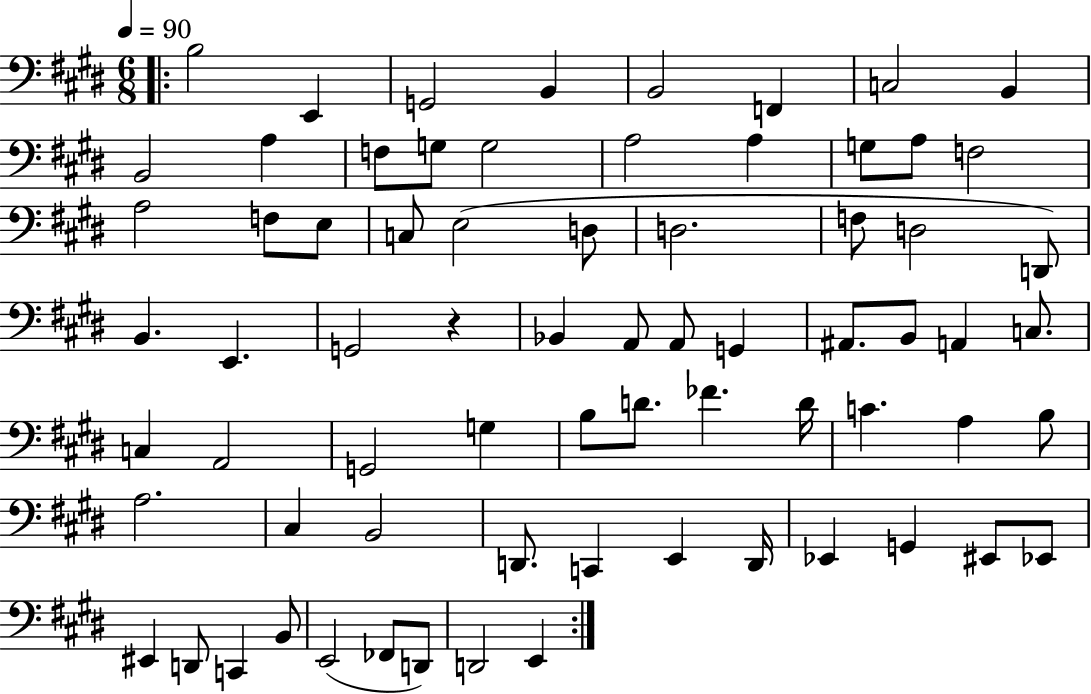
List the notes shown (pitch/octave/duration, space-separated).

B3/h E2/q G2/h B2/q B2/h F2/q C3/h B2/q B2/h A3/q F3/e G3/e G3/h A3/h A3/q G3/e A3/e F3/h A3/h F3/e E3/e C3/e E3/h D3/e D3/h. F3/e D3/h D2/e B2/q. E2/q. G2/h R/q Bb2/q A2/e A2/e G2/q A#2/e. B2/e A2/q C3/e. C3/q A2/h G2/h G3/q B3/e D4/e. Fb4/q. D4/s C4/q. A3/q B3/e A3/h. C#3/q B2/h D2/e. C2/q E2/q D2/s Eb2/q G2/q E#2/e Eb2/e E#2/q D2/e C2/q B2/e E2/h Fb2/e D2/e D2/h E2/q